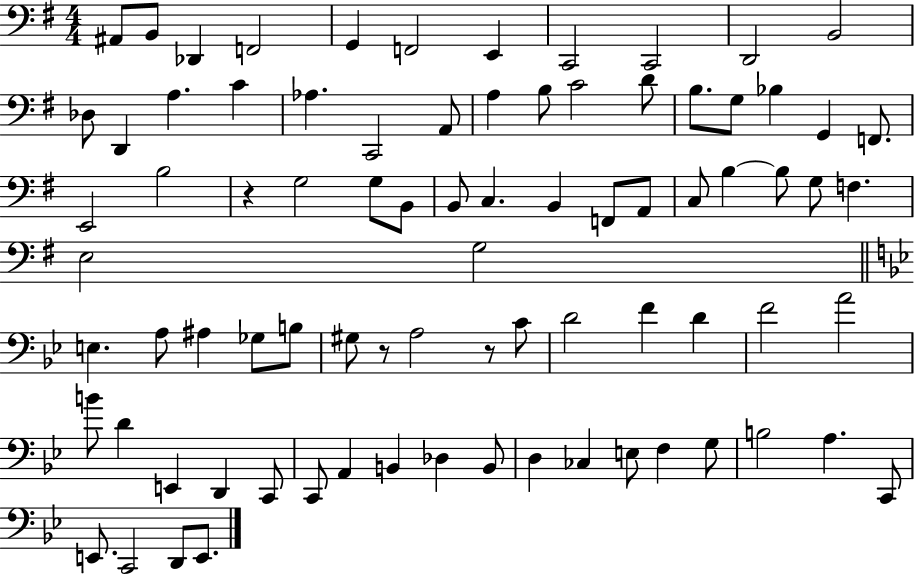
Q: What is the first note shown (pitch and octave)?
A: A#2